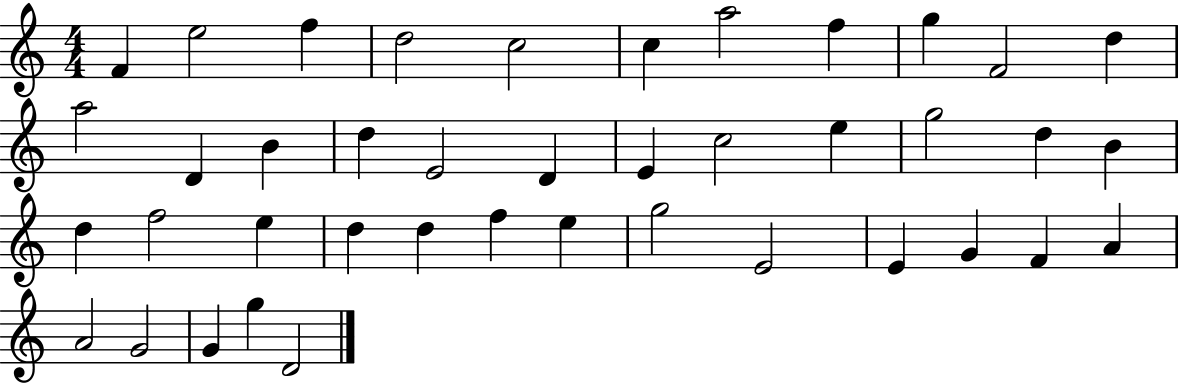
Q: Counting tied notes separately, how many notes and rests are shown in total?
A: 41